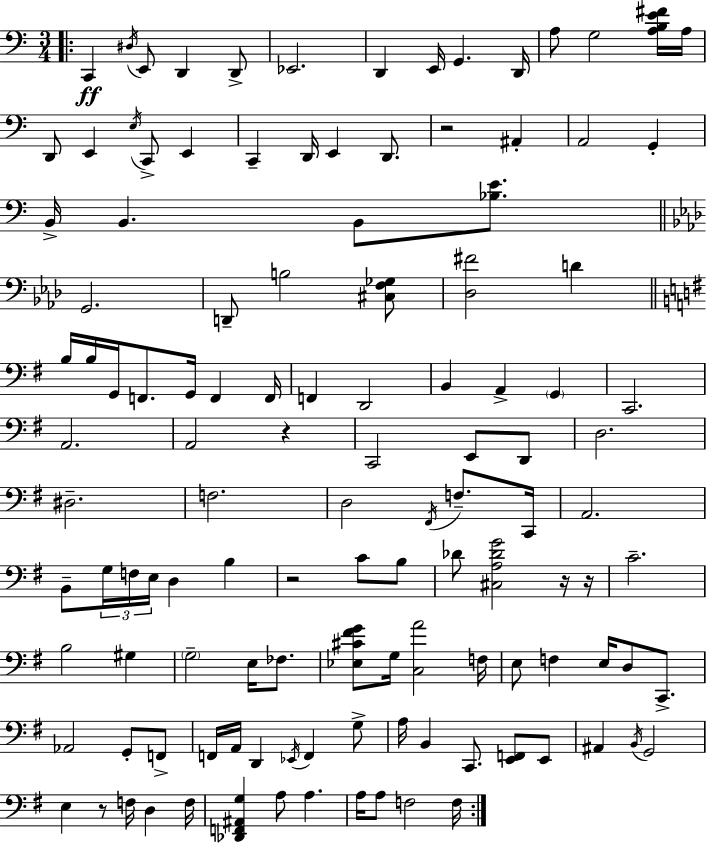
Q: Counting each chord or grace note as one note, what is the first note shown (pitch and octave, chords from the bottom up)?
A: C2